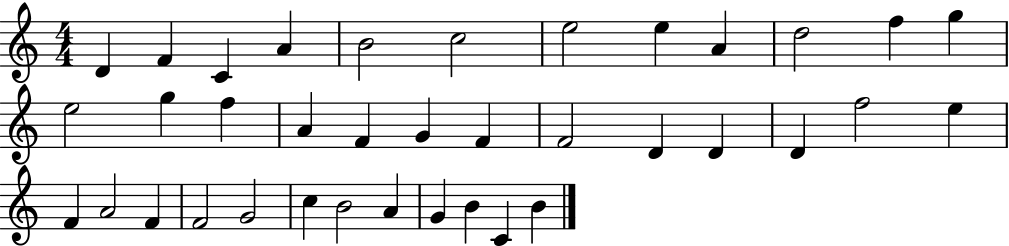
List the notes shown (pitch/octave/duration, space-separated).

D4/q F4/q C4/q A4/q B4/h C5/h E5/h E5/q A4/q D5/h F5/q G5/q E5/h G5/q F5/q A4/q F4/q G4/q F4/q F4/h D4/q D4/q D4/q F5/h E5/q F4/q A4/h F4/q F4/h G4/h C5/q B4/h A4/q G4/q B4/q C4/q B4/q